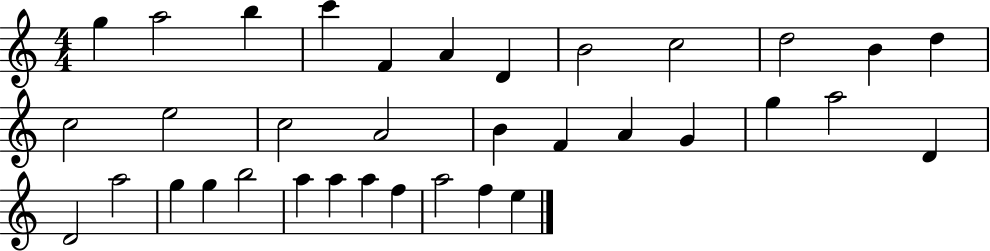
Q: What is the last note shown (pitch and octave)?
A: E5